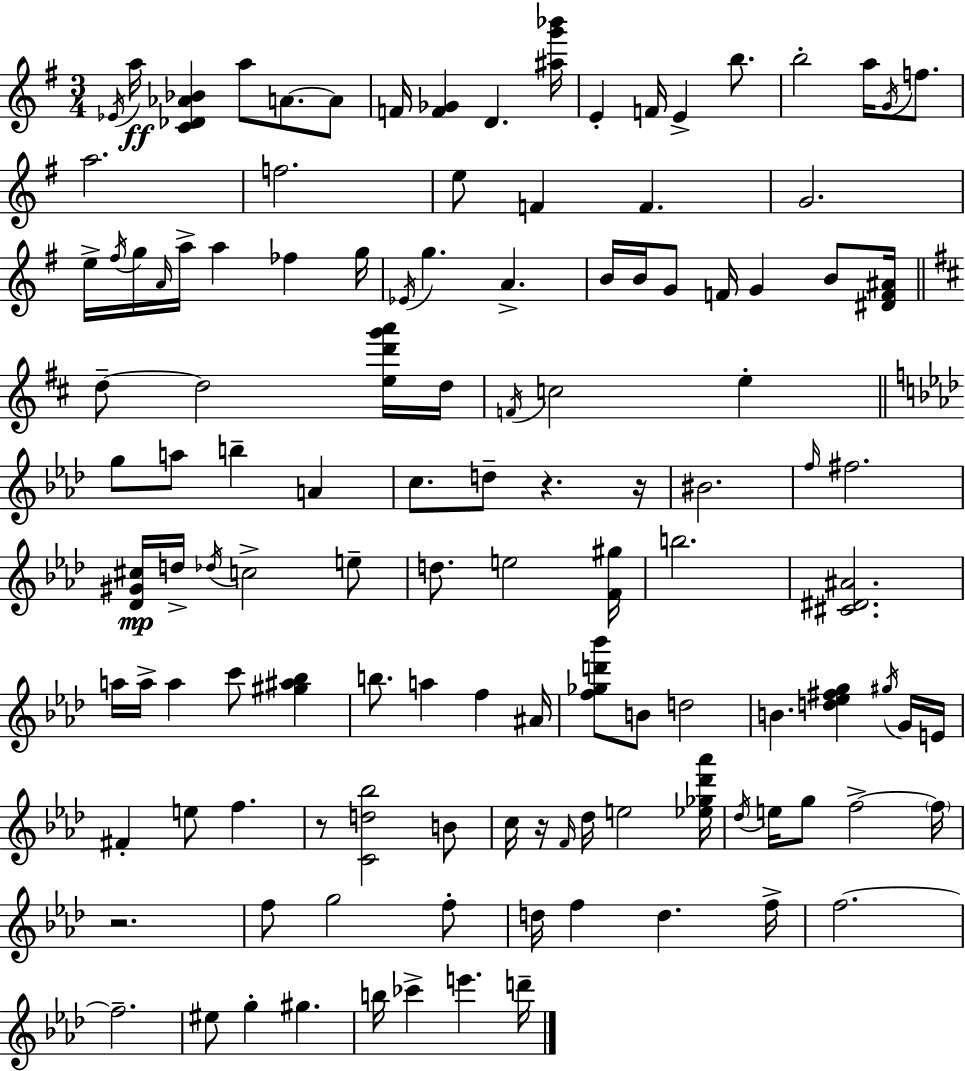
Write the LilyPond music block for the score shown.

{
  \clef treble
  \numericTimeSignature
  \time 3/4
  \key e \minor
  \acciaccatura { ees'16 }\ff a''16 <c' des' aes' bes'>4 a''8 a'8.~ a'8 | f'16 <f' ges'>4 d'4. <ais'' g''' bes'''>16 | e'4-. f'16 e'4-> b''8. | b''2-. a''16 \acciaccatura { g'16 } f''8. | \break a''2. | f''2. | e''8 f'4 f'4. | g'2. | \break e''16-> \acciaccatura { fis''16 } g''16 \grace { a'16 } a''16-> a''4 fes''4 g''16 | \acciaccatura { ees'16 } g''4. a'4.-> | b'16 b'16 g'8 f'16 g'4 b'8 <dis' f' ais'>16 | \bar "||" \break \key d \major d''8--~ d''2 <e'' d''' g''' a'''>16 d''16 | \acciaccatura { f'16 } c''2 e''4-. | \bar "||" \break \key aes \major g''8 a''8 b''4-- a'4 | c''8. d''8-- r4. r16 | bis'2. | \grace { f''16 } fis''2. | \break <des' gis' cis''>16\mp d''16-> \acciaccatura { des''16 } c''2-> e''8-- | d''8. e''2 <f' gis''>16 | b''2. | <cis' dis' ais'>2. | \break a''16 a''16-> a''4 c'''8 <gis'' ais'' bes''>4 | b''8. a''4 f''4 ais'16 | <f'' ges'' d''' bes'''>8 b'8 d''2 | b'4. <d'' ees'' fis'' g''>4 \acciaccatura { gis''16 } g'16 e'16 | \break fis'4-. e''8 f''4. | r8 <c' d'' bes''>2 b'8 | c''16 r16 \grace { f'16 } des''16 e''2 <ees'' ges'' des''' aes'''>16 | \acciaccatura { des''16 } e''16 g''8 f''2->~ \parenthesize f''16 | \break r2. | f''8 g''2 f''8-. | d''16 f''4 d''4. f''16-> | f''2.~ | \break f''2.-- | eis''8 g''4-. gis''4. | b''16 ces'''4-> e'''4. d'''16-- | \bar "|."
}